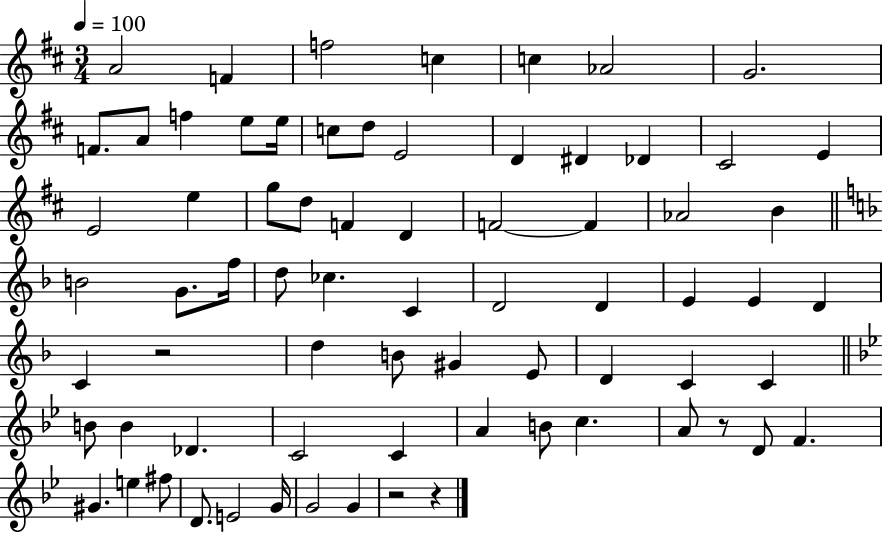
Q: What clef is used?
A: treble